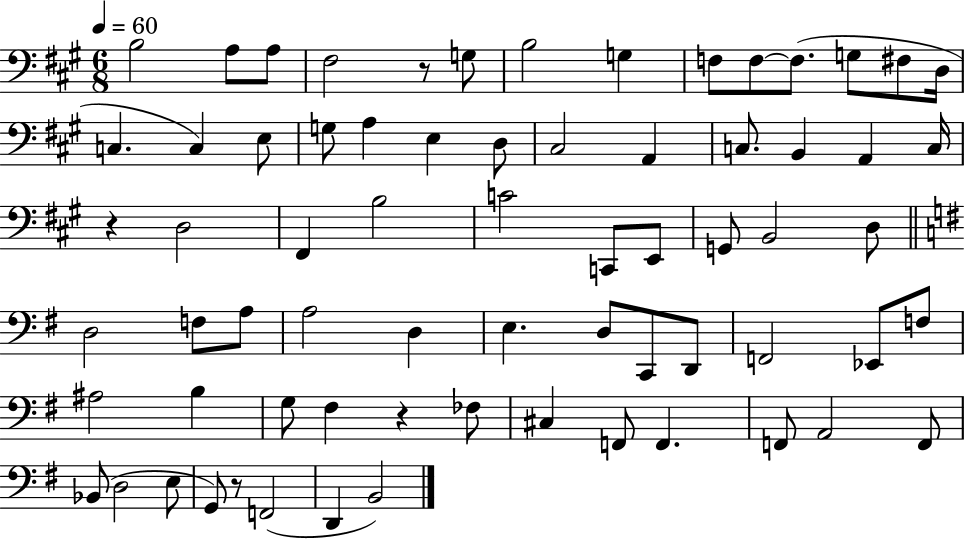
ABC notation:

X:1
T:
M:6/8
L:1/8
Q:1/4=60
K:A clef=bass
B,4 A, A, | F,4 z =G, | B,4 =G,2 | =F, =F,- (=F,3/2 =G, ^F, D,/2 |
=C,3 =C,2) E, | =G, A,2 E,2 D, | C,4 A,,2 | =C,3/2 B,,2 A,,2 =C,/2 |
z2 D,4 | F,,2 B,4 | =C4 =C,, E,, | =G,, B,,4 D, ||
K:Em clef=bass
D,4 =F, A, | A,4 D,2 | E,3 D, C,, D,, | =F,,4 _E,, =F, |
^A,4 B,2 | G, F,2 z2 _F, | ^C,2 =F,, =F,,3 | =F,, A,,4 =F,, |
(_B,, D,4 E, | G,,) z (=F,,4 | D,,2 B,,4) |]